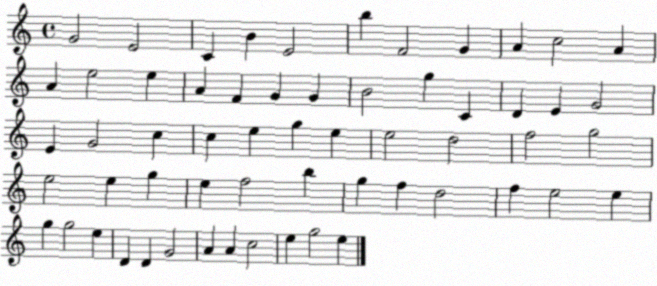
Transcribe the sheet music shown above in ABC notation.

X:1
T:
M:C
L:1/8
K:C
G4 E4 | C2 B2 E4 | b2 F4 G2 | A2 c4 A2 |
A2 e4 e2 | A2 F2 G2 G2 | B4 g2 C2 | D2 E2 G4 |
E2 G4 c2 | c2 e2 g2 e2 | e4 d4 | f4 g4 |
e4 e2 g2 | e2 f4 b2 | g2 f2 d4 | f2 e4 e2 |
g2 g4 e2 | D2 D2 G4 | A2 A2 c4 | e2 g4 e2 |]